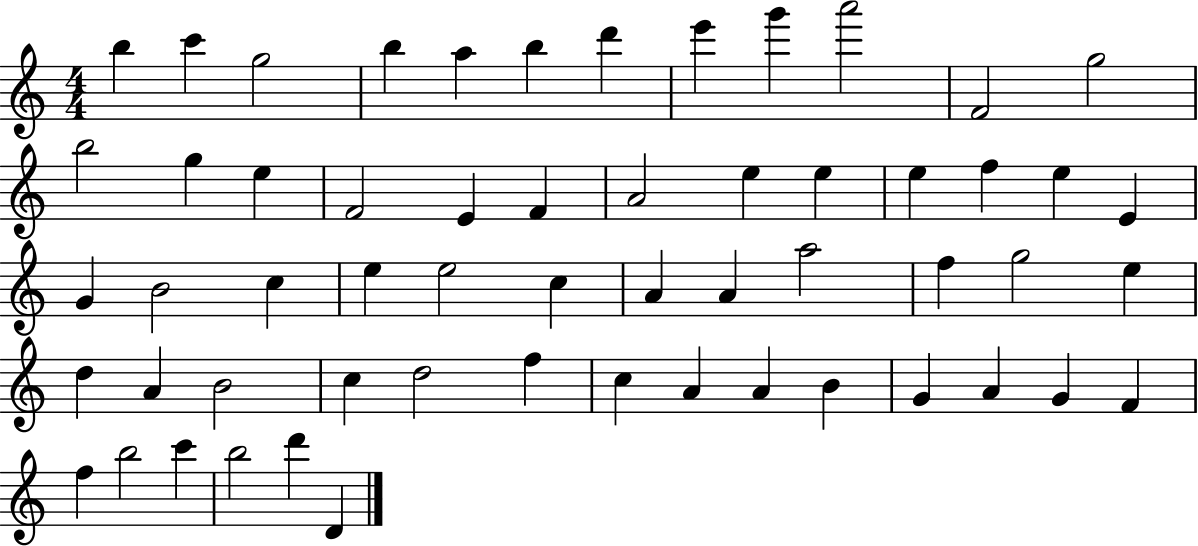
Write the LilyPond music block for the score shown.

{
  \clef treble
  \numericTimeSignature
  \time 4/4
  \key c \major
  b''4 c'''4 g''2 | b''4 a''4 b''4 d'''4 | e'''4 g'''4 a'''2 | f'2 g''2 | \break b''2 g''4 e''4 | f'2 e'4 f'4 | a'2 e''4 e''4 | e''4 f''4 e''4 e'4 | \break g'4 b'2 c''4 | e''4 e''2 c''4 | a'4 a'4 a''2 | f''4 g''2 e''4 | \break d''4 a'4 b'2 | c''4 d''2 f''4 | c''4 a'4 a'4 b'4 | g'4 a'4 g'4 f'4 | \break f''4 b''2 c'''4 | b''2 d'''4 d'4 | \bar "|."
}